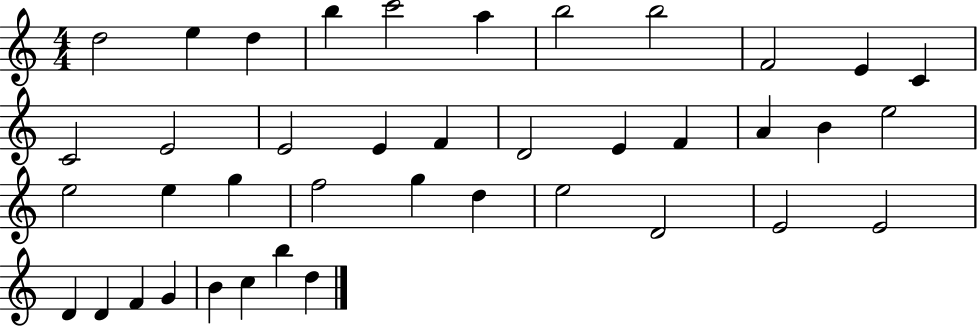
D5/h E5/q D5/q B5/q C6/h A5/q B5/h B5/h F4/h E4/q C4/q C4/h E4/h E4/h E4/q F4/q D4/h E4/q F4/q A4/q B4/q E5/h E5/h E5/q G5/q F5/h G5/q D5/q E5/h D4/h E4/h E4/h D4/q D4/q F4/q G4/q B4/q C5/q B5/q D5/q